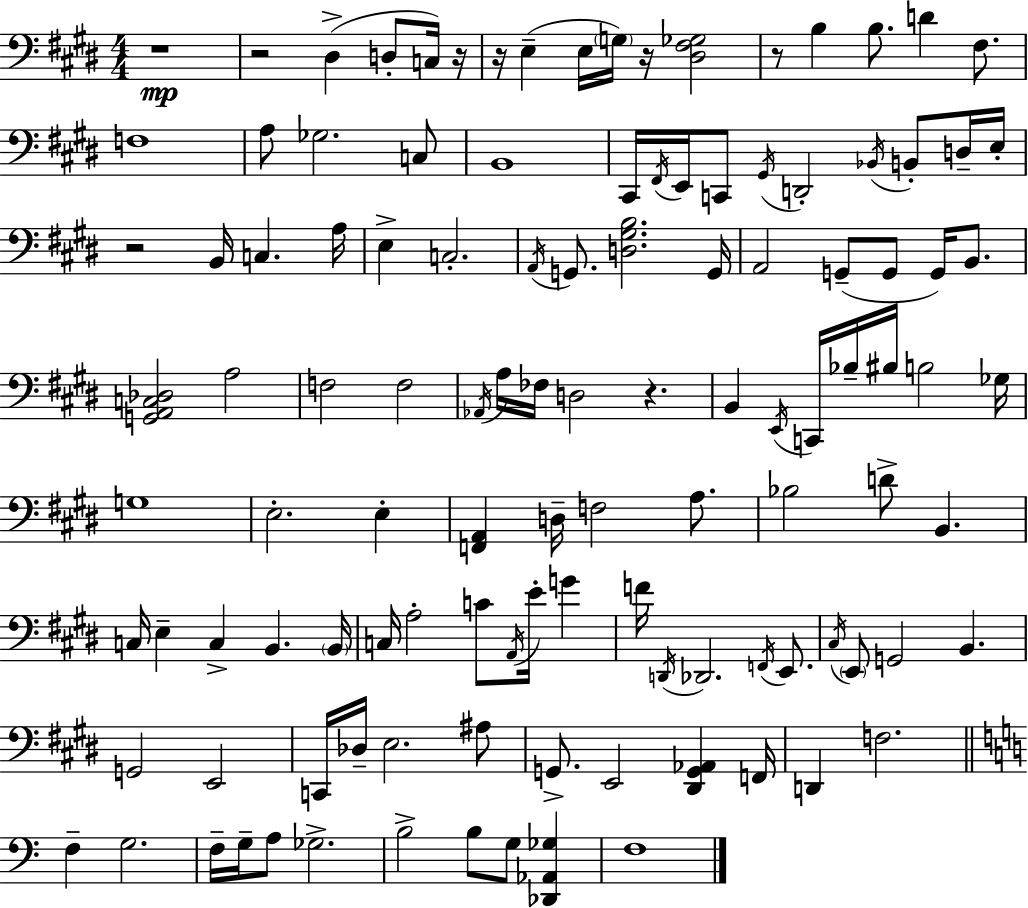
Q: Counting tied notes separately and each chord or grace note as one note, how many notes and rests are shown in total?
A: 116